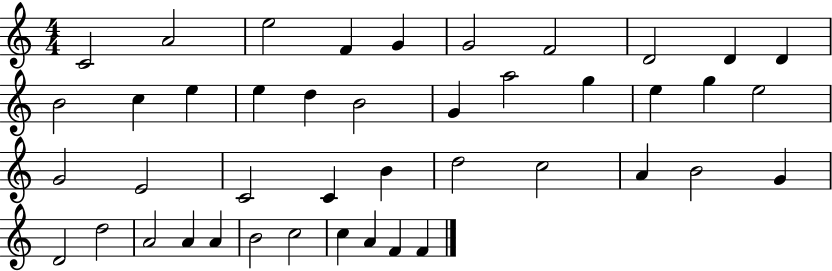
X:1
T:
M:4/4
L:1/8
K:C
C4 A4 | e4 F2 G2 | G4 F4 | D4 D2 D2 |
B4 c2 e2 | e2 d2 B4 | G2 a4 g2 | e2 g2 e4 |
G4 E4 | C4 C2 B2 | d4 c4 | A2 B4 G2 |
D4 d4 | A4 A2 A2 | B4 c4 | c2 A2 F2 F2 |]